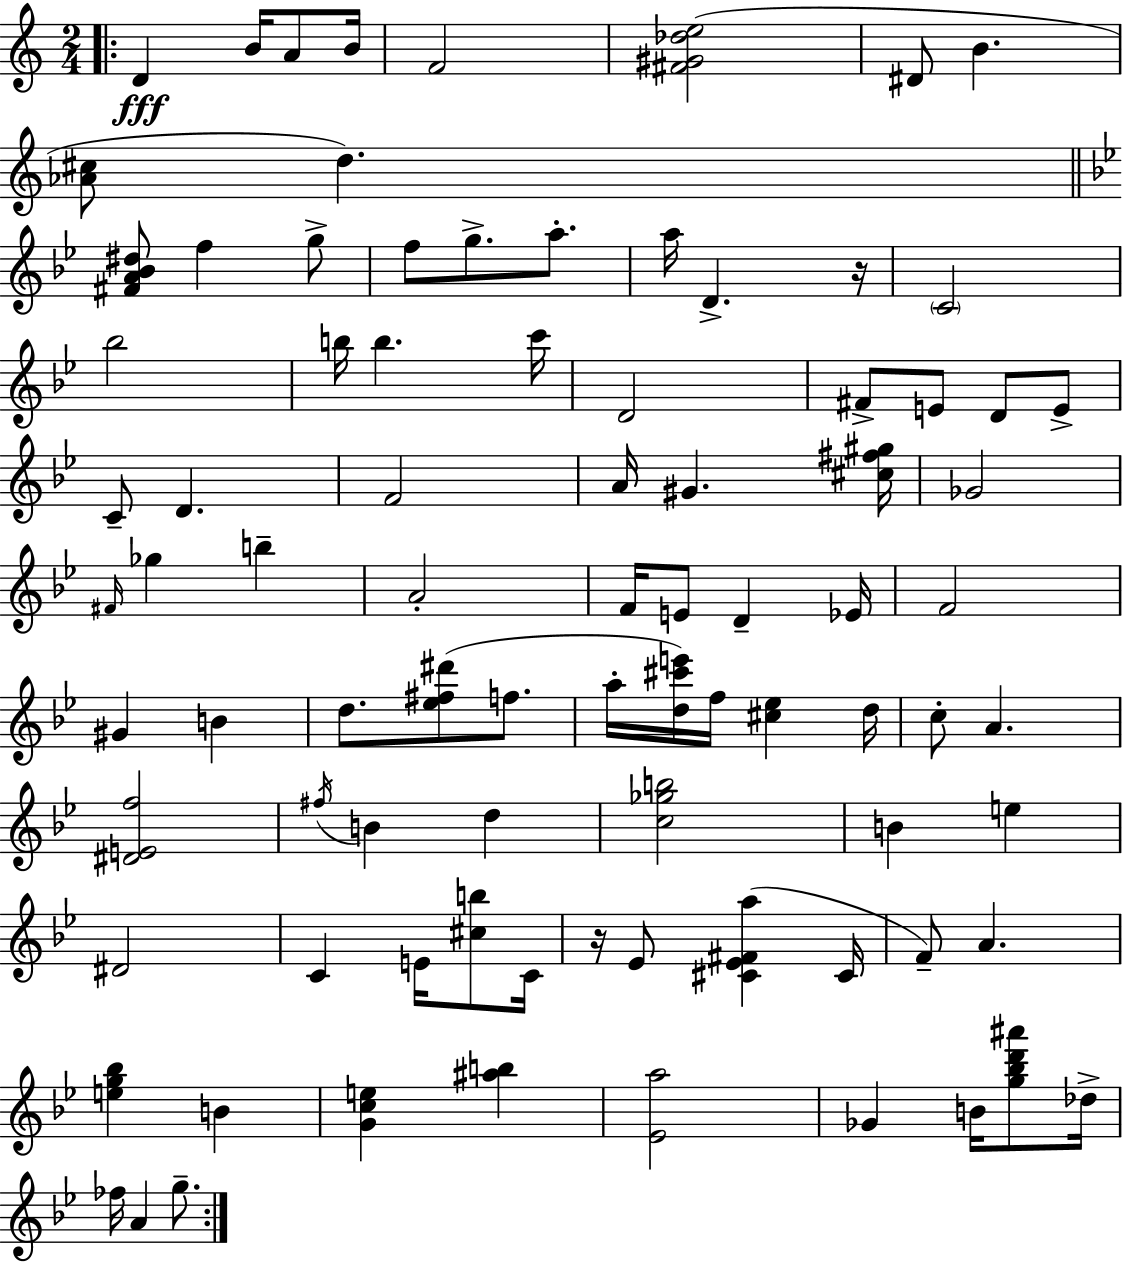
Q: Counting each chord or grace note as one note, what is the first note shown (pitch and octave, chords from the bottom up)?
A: D4